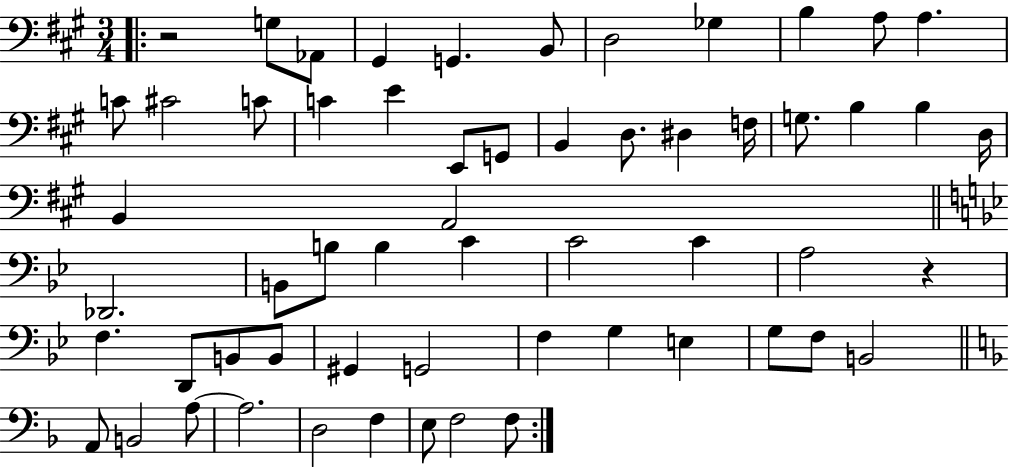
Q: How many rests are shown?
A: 2